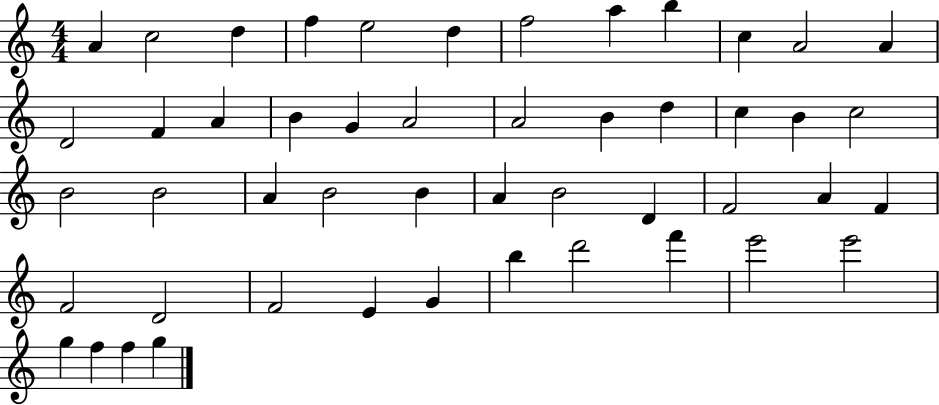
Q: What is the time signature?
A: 4/4